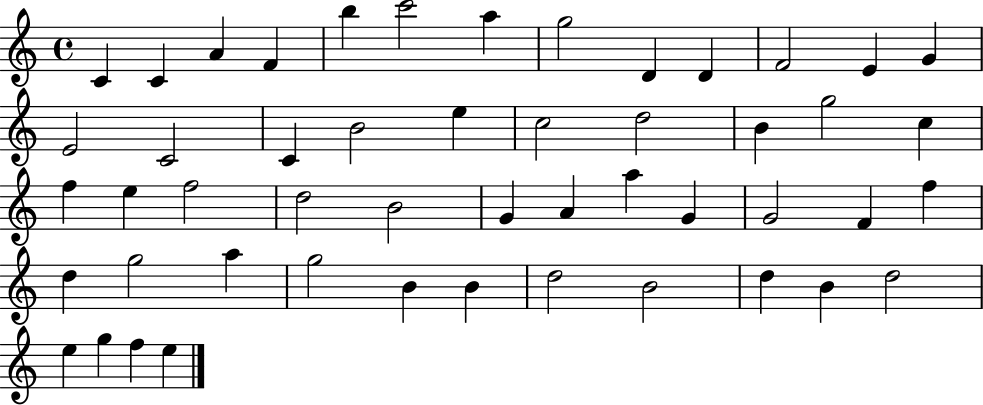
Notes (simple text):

C4/q C4/q A4/q F4/q B5/q C6/h A5/q G5/h D4/q D4/q F4/h E4/q G4/q E4/h C4/h C4/q B4/h E5/q C5/h D5/h B4/q G5/h C5/q F5/q E5/q F5/h D5/h B4/h G4/q A4/q A5/q G4/q G4/h F4/q F5/q D5/q G5/h A5/q G5/h B4/q B4/q D5/h B4/h D5/q B4/q D5/h E5/q G5/q F5/q E5/q